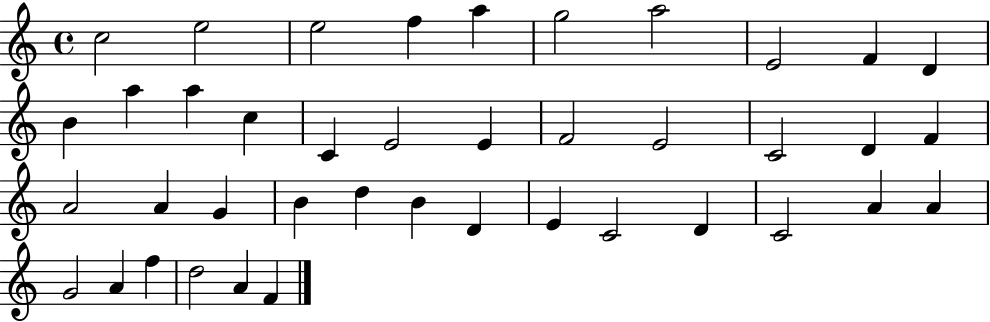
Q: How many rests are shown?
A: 0